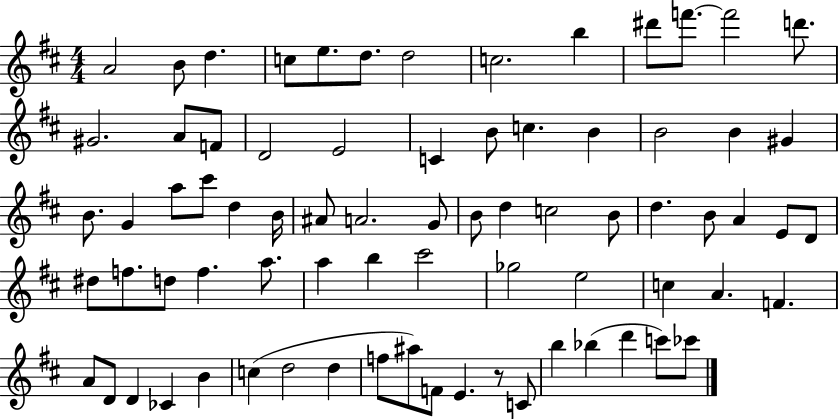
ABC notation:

X:1
T:
M:4/4
L:1/8
K:D
A4 B d3 | =c e3/2 d3/2 d4 | =c6 b2 | ^d' =f'3/2- =f'4 =d'3/2 |
^G6 A =F | D4 E4 | =C2 B =c3 B2 | B4 B2 ^G2 |
B3/2 G2 a c' d2 B/2 | ^A =A6 G | B d2 =c4 B | d3 B A2 E D |
^d =f3/2 =d =f3 a3/2 | a2 b2 c'4 | _g4 e4 | =c2 A3 =F3 |
A D D2 _C2 B2 | (=c2 d4 d2 | =f ^a) =F E3 z =C | b2 (_b2 d'2 =c') _c' |]